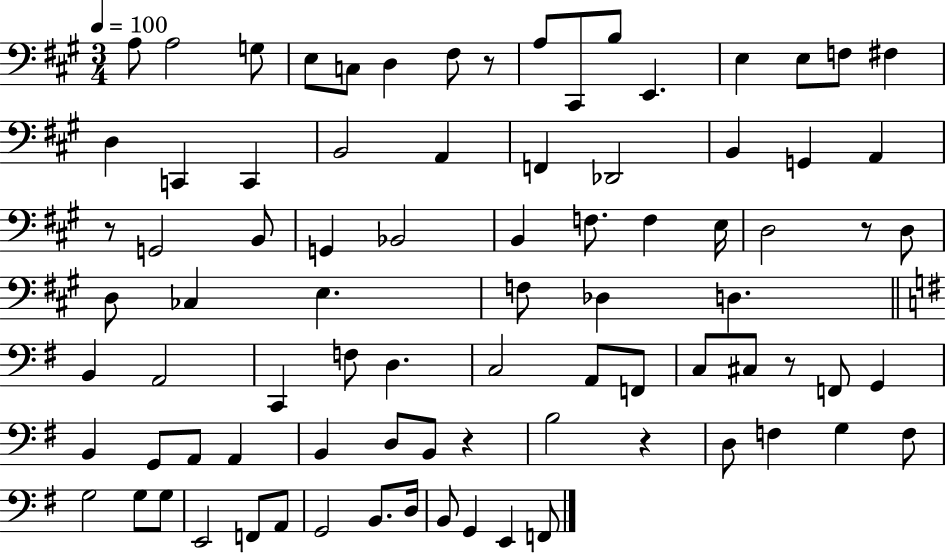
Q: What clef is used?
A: bass